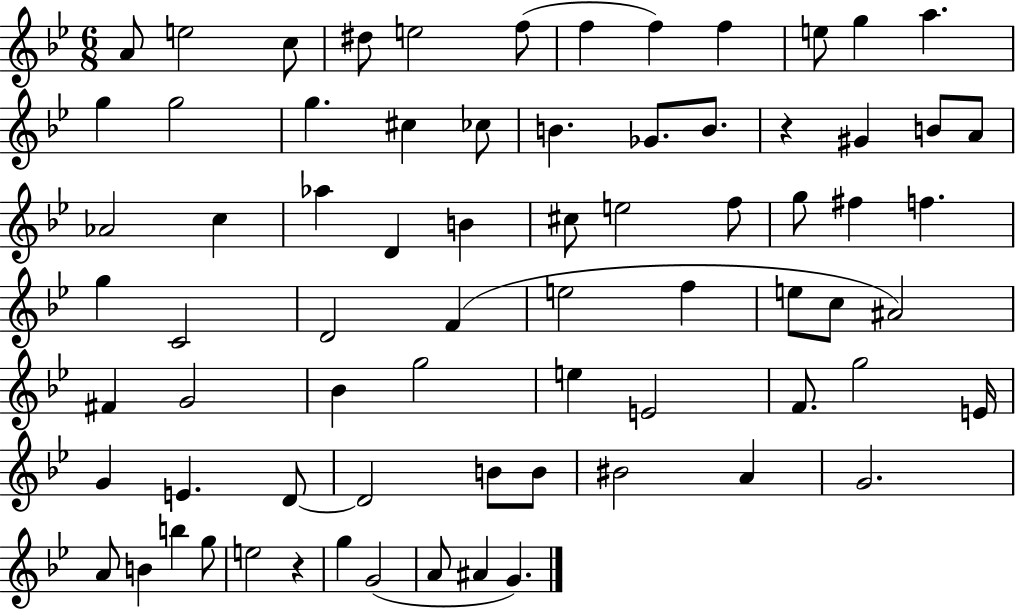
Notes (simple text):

A4/e E5/h C5/e D#5/e E5/h F5/e F5/q F5/q F5/q E5/e G5/q A5/q. G5/q G5/h G5/q. C#5/q Cb5/e B4/q. Gb4/e. B4/e. R/q G#4/q B4/e A4/e Ab4/h C5/q Ab5/q D4/q B4/q C#5/e E5/h F5/e G5/e F#5/q F5/q. G5/q C4/h D4/h F4/q E5/h F5/q E5/e C5/e A#4/h F#4/q G4/h Bb4/q G5/h E5/q E4/h F4/e. G5/h E4/s G4/q E4/q. D4/e D4/h B4/e B4/e B#4/h A4/q G4/h. A4/e B4/q B5/q G5/e E5/h R/q G5/q G4/h A4/e A#4/q G4/q.